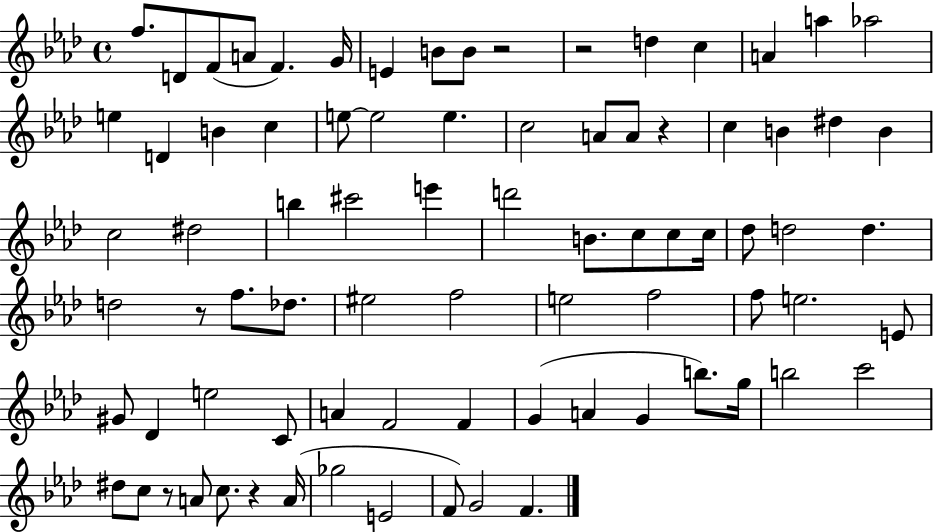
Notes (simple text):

F5/e. D4/e F4/e A4/e F4/q. G4/s E4/q B4/e B4/e R/h R/h D5/q C5/q A4/q A5/q Ab5/h E5/q D4/q B4/q C5/q E5/e E5/h E5/q. C5/h A4/e A4/e R/q C5/q B4/q D#5/q B4/q C5/h D#5/h B5/q C#6/h E6/q D6/h B4/e. C5/e C5/e C5/s Db5/e D5/h D5/q. D5/h R/e F5/e. Db5/e. E#5/h F5/h E5/h F5/h F5/e E5/h. E4/e G#4/e Db4/q E5/h C4/e A4/q F4/h F4/q G4/q A4/q G4/q B5/e. G5/s B5/h C6/h D#5/e C5/e R/e A4/e C5/e. R/q A4/s Gb5/h E4/h F4/e G4/h F4/q.